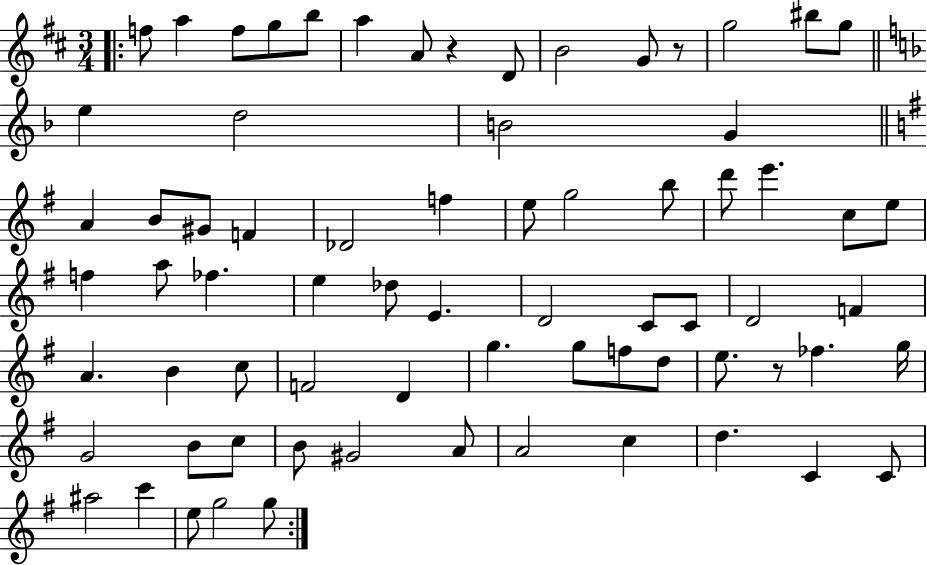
F5/e A5/q F5/e G5/e B5/e A5/q A4/e R/q D4/e B4/h G4/e R/e G5/h B#5/e G5/e E5/q D5/h B4/h G4/q A4/q B4/e G#4/e F4/q Db4/h F5/q E5/e G5/h B5/e D6/e E6/q. C5/e E5/e F5/q A5/e Fb5/q. E5/q Db5/e E4/q. D4/h C4/e C4/e D4/h F4/q A4/q. B4/q C5/e F4/h D4/q G5/q. G5/e F5/e D5/e E5/e. R/e Fb5/q. G5/s G4/h B4/e C5/e B4/e G#4/h A4/e A4/h C5/q D5/q. C4/q C4/e A#5/h C6/q E5/e G5/h G5/e